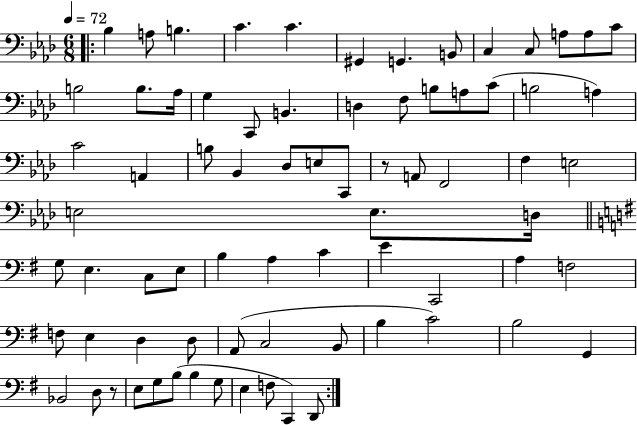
X:1
T:
M:6/8
L:1/8
Q:1/4=72
K:Ab clef=bass
|: B,2 =A, =B,3 | C3 C3 | ^G,,2 =G,,3 =B,, | C,2 C, =A, =A, C |
=B,4 =B,3/2 A,/2 | G,2 C,, =B,,3 | =D,2 F, =B, =A, (C | =B,4 =A,2) |
C4 =A,,2 | =B, _B,,2 D, =E, C,, | z =A,, F,,4 | F,2 =E,4 |
=E,4 =E,3/2 =D,/2 ||
K:G clef=bass
G, E,3 C, E, | B,2 A,2 C2 | E2 C,,4 | A,2 =F,4 |
=F, E,2 D,2 D, | (A,, C,4 B,, | B,2 C4) | B,4 G,,2 |
_B,,4 D, z | E, G, (B, B,2 G, | E,2 =F, C,,2) D,, :|